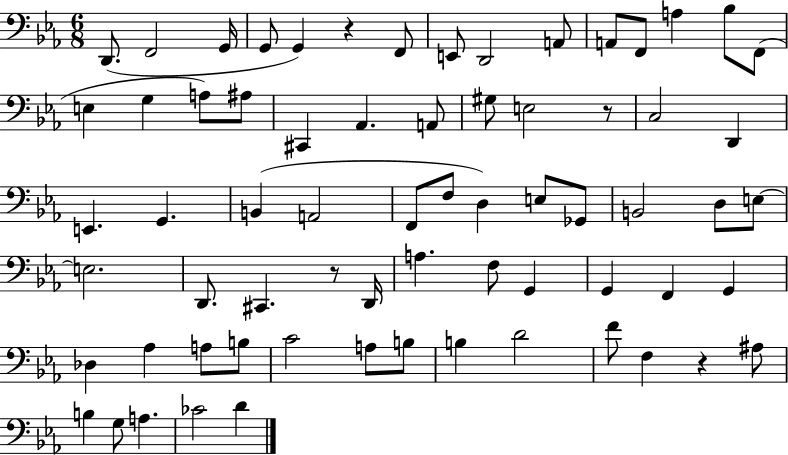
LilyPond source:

{
  \clef bass
  \numericTimeSignature
  \time 6/8
  \key ees \major
  d,8.( f,2 g,16 | g,8 g,4) r4 f,8 | e,8 d,2 a,8 | a,8 f,8 a4 bes8 f,8( | \break e4 g4 a8) ais8 | cis,4 aes,4. a,8 | gis8 e2 r8 | c2 d,4 | \break e,4. g,4. | b,4( a,2 | f,8 f8 d4) e8 ges,8 | b,2 d8 e8~ | \break e2. | d,8. cis,4. r8 d,16 | a4. f8 g,4 | g,4 f,4 g,4 | \break des4 aes4 a8 b8 | c'2 a8 b8 | b4 d'2 | f'8 f4 r4 ais8 | \break b4 g8 a4. | ces'2 d'4 | \bar "|."
}